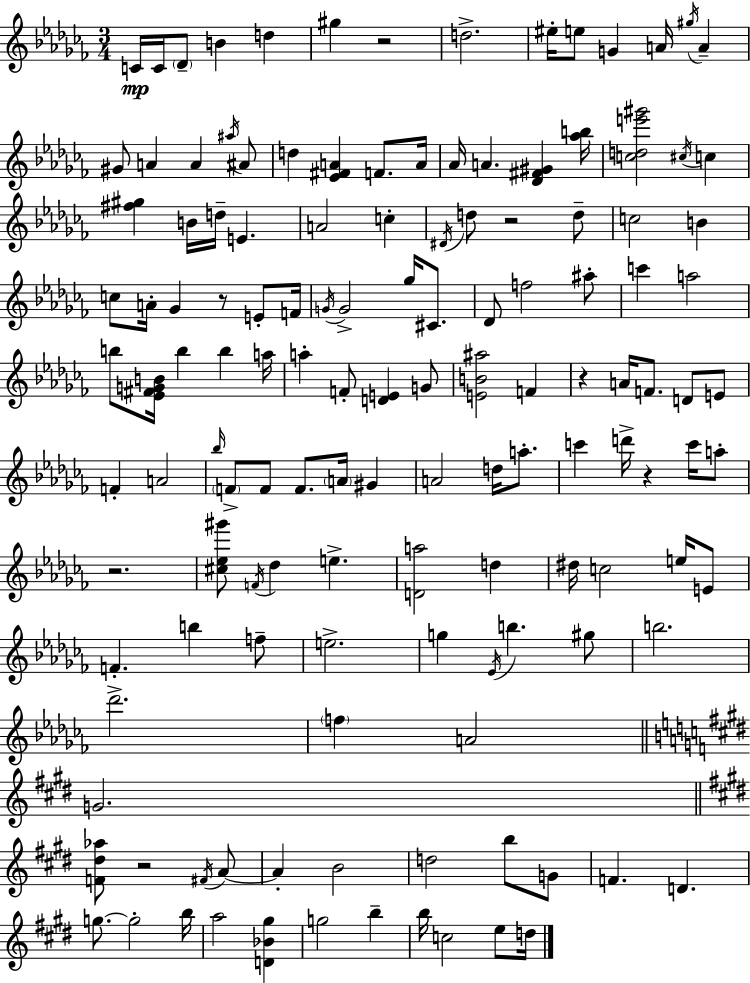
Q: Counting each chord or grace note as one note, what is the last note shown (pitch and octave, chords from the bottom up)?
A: D5